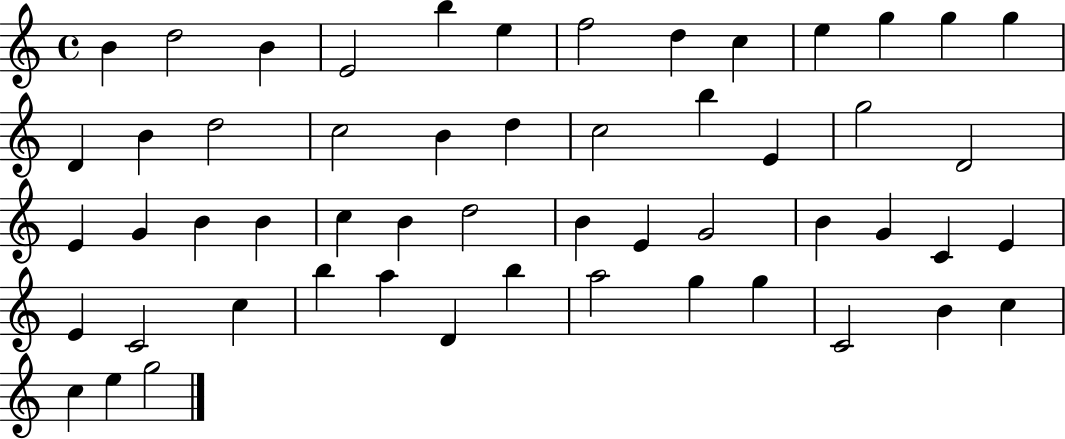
{
  \clef treble
  \time 4/4
  \defaultTimeSignature
  \key c \major
  b'4 d''2 b'4 | e'2 b''4 e''4 | f''2 d''4 c''4 | e''4 g''4 g''4 g''4 | \break d'4 b'4 d''2 | c''2 b'4 d''4 | c''2 b''4 e'4 | g''2 d'2 | \break e'4 g'4 b'4 b'4 | c''4 b'4 d''2 | b'4 e'4 g'2 | b'4 g'4 c'4 e'4 | \break e'4 c'2 c''4 | b''4 a''4 d'4 b''4 | a''2 g''4 g''4 | c'2 b'4 c''4 | \break c''4 e''4 g''2 | \bar "|."
}